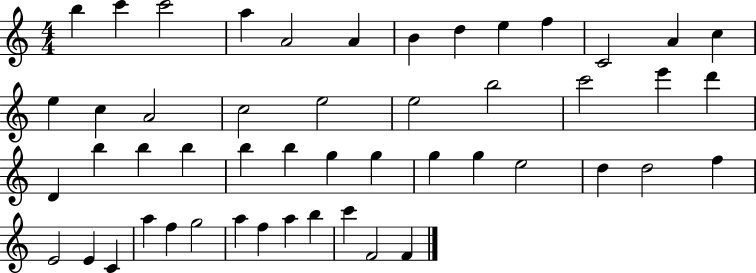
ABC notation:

X:1
T:
M:4/4
L:1/8
K:C
b2 c'2 c'4 | a2 A4 A2 | B2 d2 e2 f2 | C4 A2 c2 |
e2 c2 A4 | c4 e4 | e4 b4 | c'4 e'2 d'2 |
D2 b2 b2 b2 | b2 b2 g2 g2 | g2 g2 e4 | d2 d4 f2 |
E4 E2 C2 | a2 f2 g4 | a2 f2 a2 b2 | c'2 F4 F2 |]